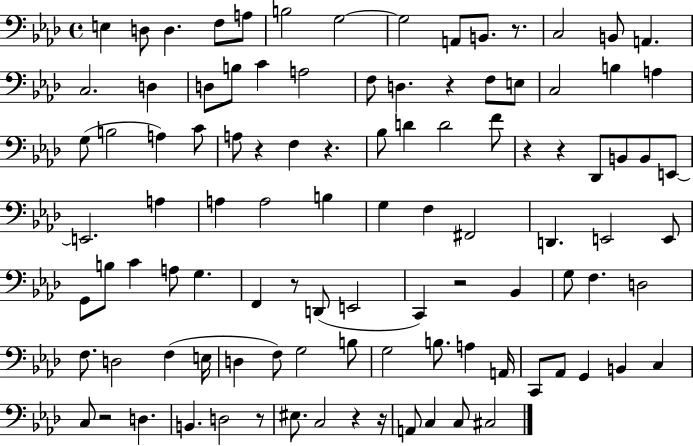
E3/q D3/e D3/q. F3/e A3/e B3/h G3/h G3/h A2/e B2/e. R/e. C3/h B2/e A2/q. C3/h. D3/q D3/e B3/e C4/q A3/h F3/e D3/q. R/q F3/e E3/e C3/h B3/q A3/q G3/e B3/h A3/q C4/e A3/e R/q F3/q R/q. Bb3/e D4/q D4/h F4/e R/q R/q Db2/e B2/e B2/e E2/e E2/h. A3/q A3/q A3/h B3/q G3/q F3/q F#2/h D2/q. E2/h E2/e G2/e B3/e C4/q A3/e G3/q. F2/q R/e D2/e E2/h C2/q R/h Bb2/q G3/e F3/q. D3/h F3/e. D3/h F3/q E3/s D3/q F3/e G3/h B3/e G3/h B3/e. A3/q A2/s C2/e Ab2/e G2/q B2/q C3/q C3/e R/h D3/q. B2/q. D3/h R/e E#3/e. C3/h R/q R/s A2/e C3/q C3/e C#3/h